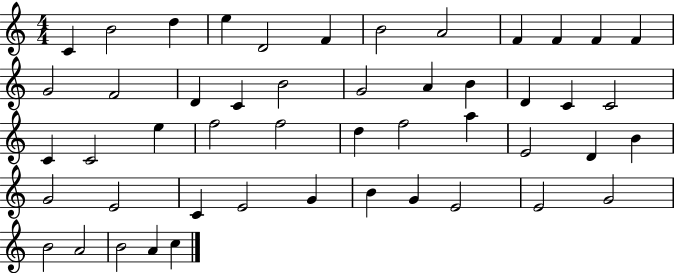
X:1
T:
M:4/4
L:1/8
K:C
C2 B4 d2 | e2 D4 F2 | B4 A4 | F2 F2 F2 F2 |
G4 F4 | D2 C2 B4 | G4 A2 B2 | D2 C2 C4 |
C2 C4 e2 | f4 f4 | d2 f4 a2 | E4 D2 B2 |
G4 E4 | C2 E4 G2 | B2 G2 E4 | E4 G4 |
B4 A4 | B4 A2 c2 |]